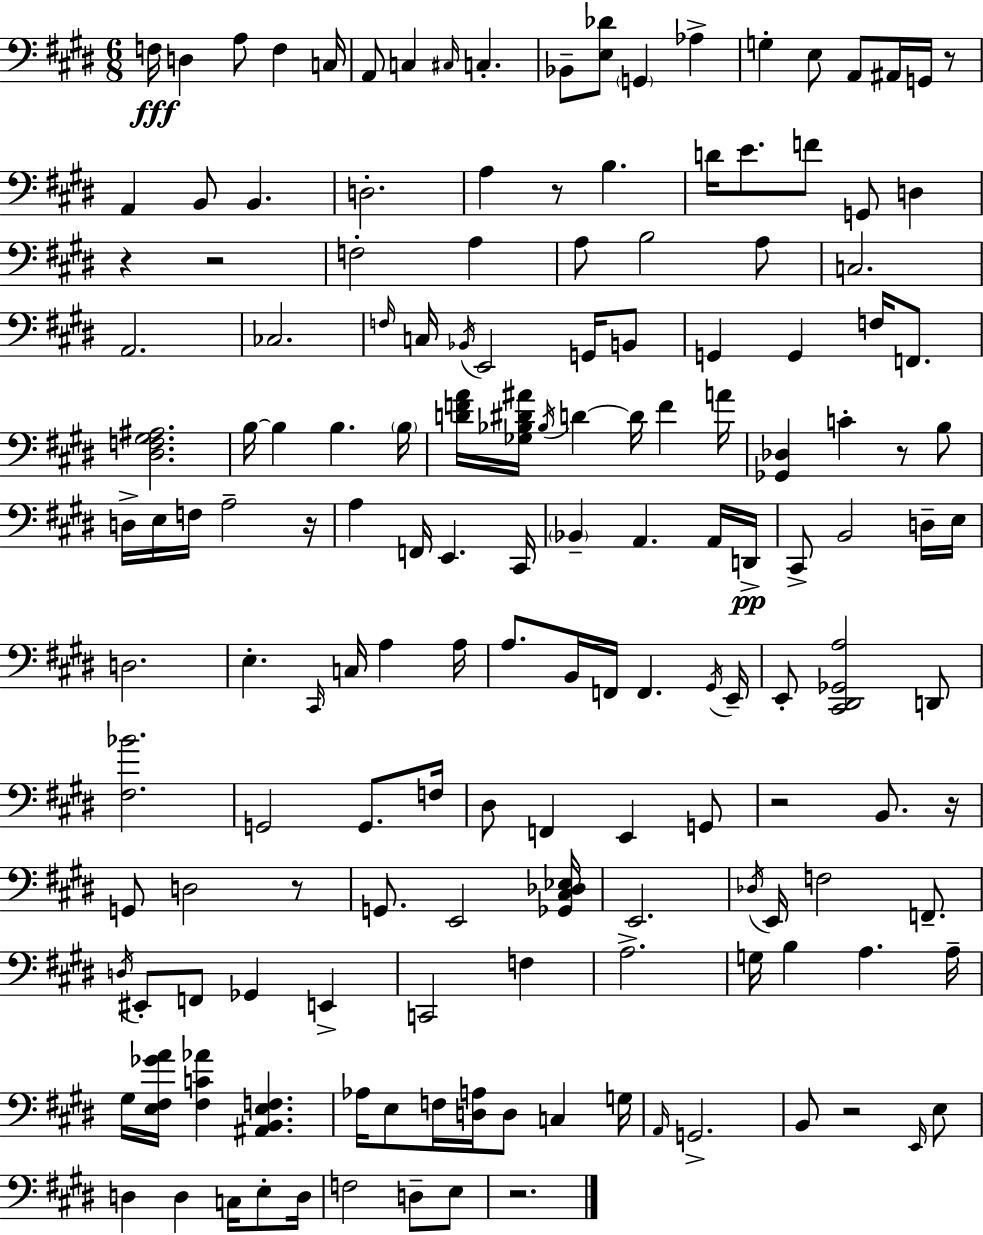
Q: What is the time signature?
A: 6/8